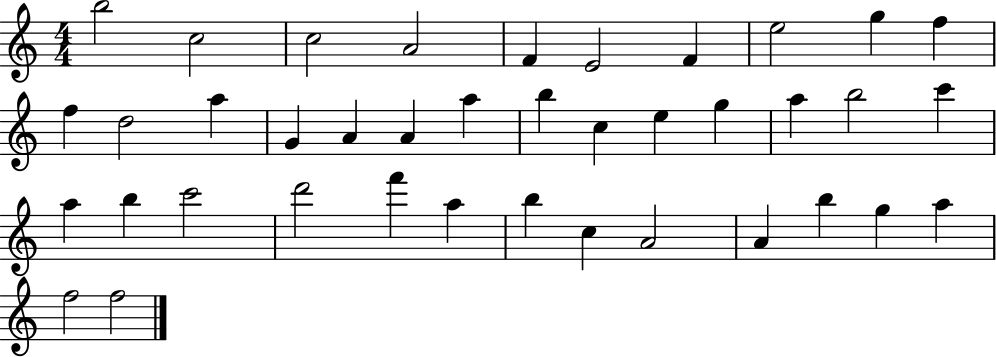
X:1
T:
M:4/4
L:1/8
K:C
b4 c4 | c4 A4 | F2 E4 F2 | e4 g2 f2 |
f2 d4 a2 | G2 A2 A2 a2 | b2 c2 e2 g2 | a2 b4 c'2 |
a2 b2 c'4 | d'4 f'2 a2 | b2 c2 A4 | A2 b2 g2 a2 |
f4 f4 |]